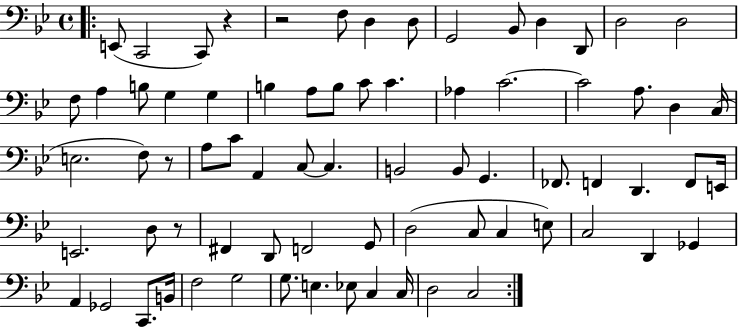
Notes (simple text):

E2/e C2/h C2/e R/q R/h F3/e D3/q D3/e G2/h Bb2/e D3/q D2/e D3/h D3/h F3/e A3/q B3/e G3/q G3/q B3/q A3/e B3/e C4/e C4/q. Ab3/q C4/h. C4/h A3/e. D3/q C3/s E3/h. F3/e R/e A3/e C4/e A2/q C3/e C3/q. B2/h B2/e G2/q. Fb2/e. F2/q D2/q. F2/e E2/s E2/h. D3/e R/e F#2/q D2/e F2/h G2/e D3/h C3/e C3/q E3/e C3/h D2/q Gb2/q A2/q Gb2/h C2/e. B2/s F3/h G3/h G3/e. E3/q. Eb3/e C3/q C3/s D3/h C3/h